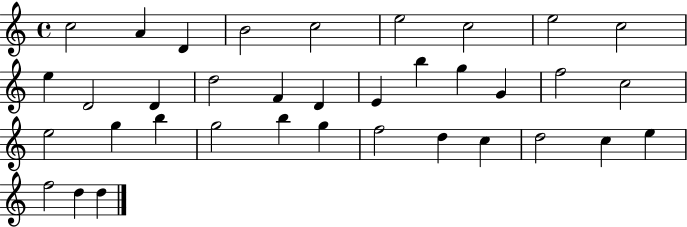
{
  \clef treble
  \time 4/4
  \defaultTimeSignature
  \key c \major
  c''2 a'4 d'4 | b'2 c''2 | e''2 c''2 | e''2 c''2 | \break e''4 d'2 d'4 | d''2 f'4 d'4 | e'4 b''4 g''4 g'4 | f''2 c''2 | \break e''2 g''4 b''4 | g''2 b''4 g''4 | f''2 d''4 c''4 | d''2 c''4 e''4 | \break f''2 d''4 d''4 | \bar "|."
}